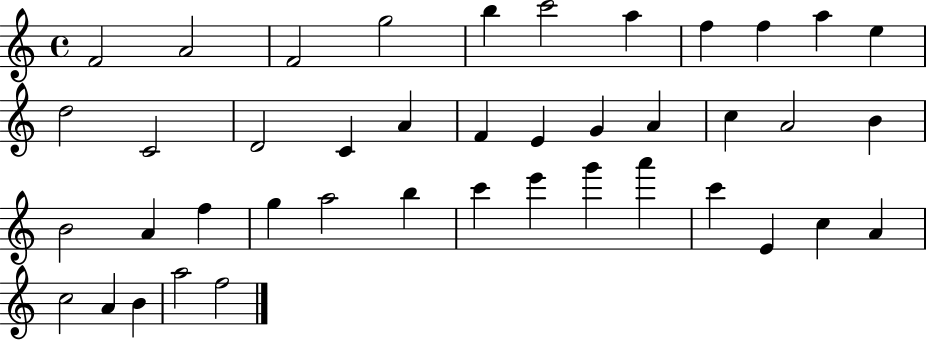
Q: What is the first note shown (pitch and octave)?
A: F4